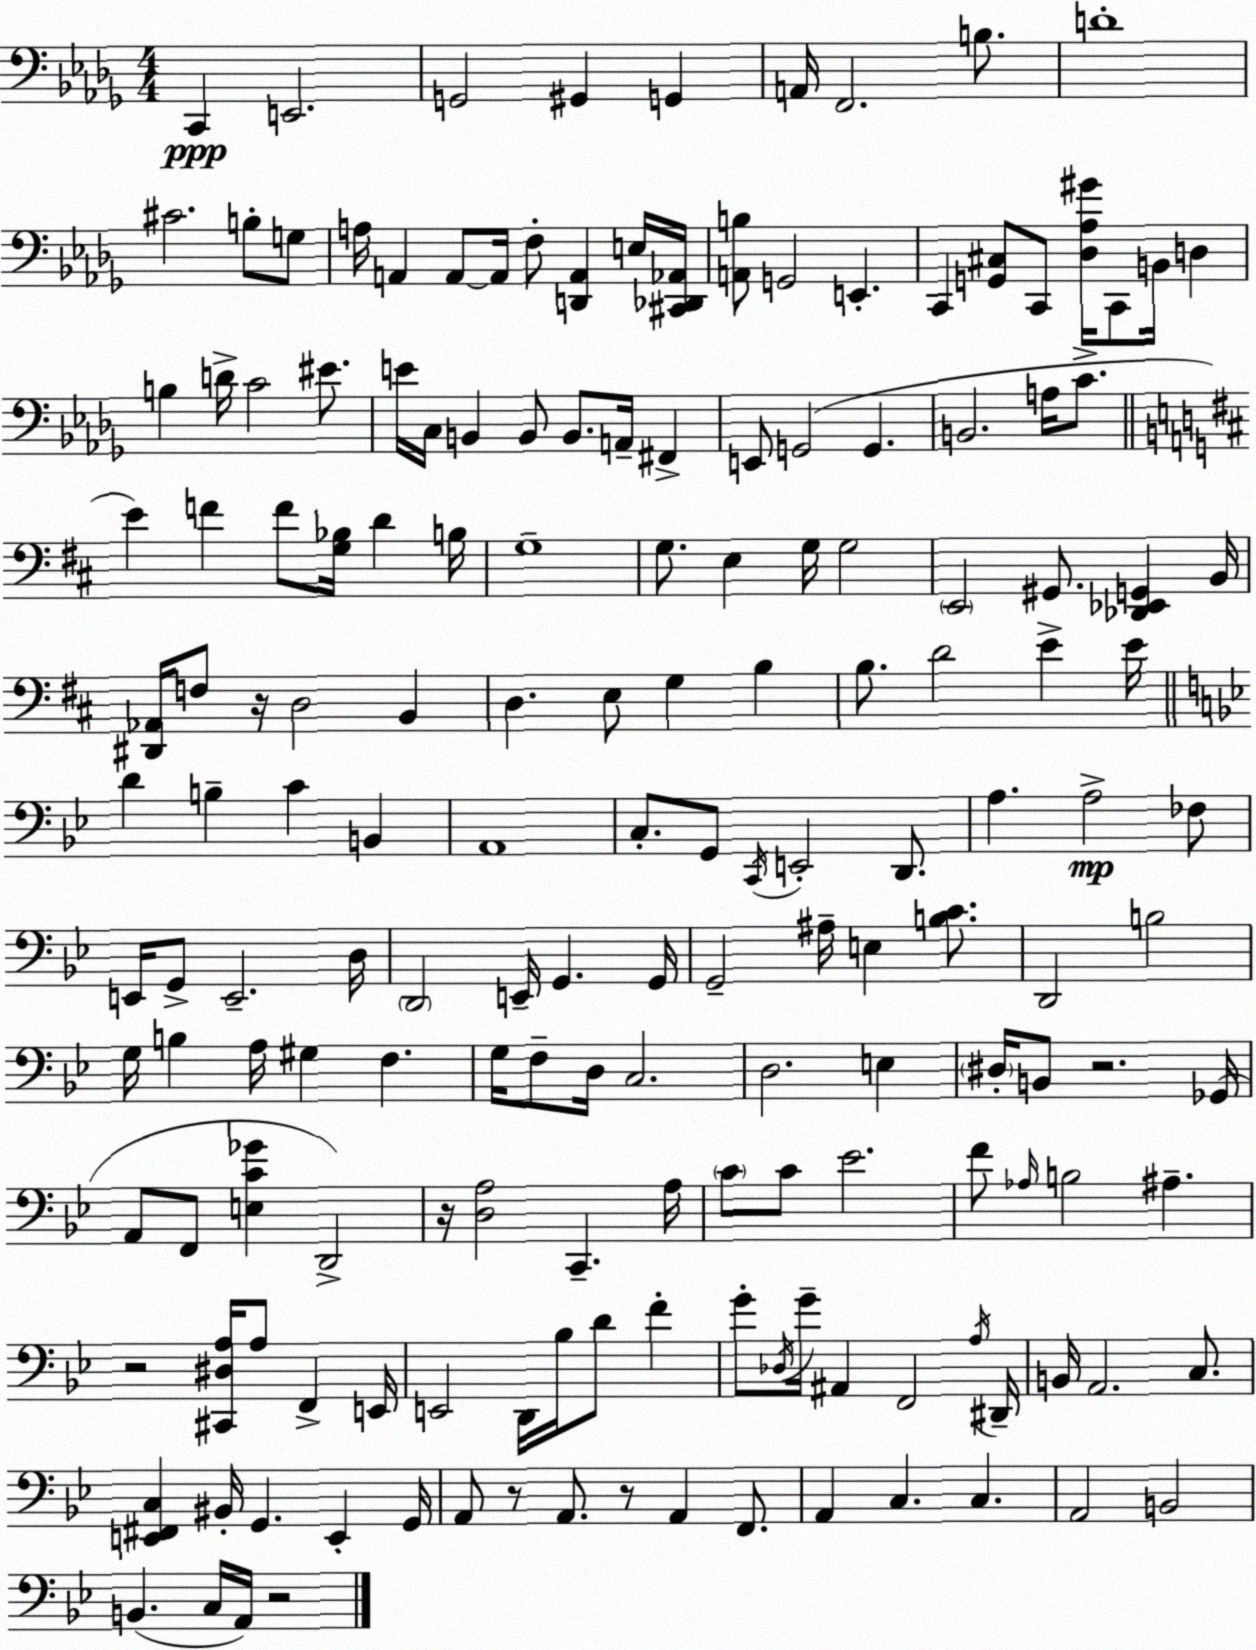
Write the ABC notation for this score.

X:1
T:
M:4/4
L:1/8
K:Bbm clef=bass
!ppp!C,,2 =E,,6 | =G,,4 ^G,,2 =G,,2 | =A,,/2 F,,6 =B,3/2 | .=D8 |
^C6 .=B, =G, | =A,/2 =A,,2 =A,,- =A,,/2 .F, [=D,,=A,,]2 =E,/2 [^C,,_D,,_A,,]/2 | [=A,,=B,] =G,,4 .=E,,3 | C,,2 [=G,,^C,] =C,, [D,A,^G]/2 =C,, =B,,/2 =D,2 |
=B,2 !accent!=D/2 C4 ^E3/2 | =E/2 C,/2 =B,,2 =B,, =B,,3/2 !tenuto!=A,,/2 !accent!^F,,2 | =E,, (=G,,4 =G,,3 | =B,,6 =A,/2 !accent!C3/2 ||
K:Bm clef=bass
E2) =F2 =F [G,_B,]/2 D2 =B,/2 | !tenuto!G,8 | G,3/2 E,2 G,/2 G,4 | E,,4 ^G,,3/2 [_D,,_E,,=G,,]2 B,,/2 |
[^D,,_A,,]/2 =F, z/2 =D,4 B,,2 | D,3 E, G,2 B,2 | B,3/2 D4 !accent!E2 E/2 ||
K:Bb clef=bass
D2 !tenuto!=B,2 C2 =B,,2 | A,,8 | .C,3/2 G,, {/C,,/2} .=E,,4 D,,3/2 | A,3 !mp!!accent!A,4 _F, |
=E,,/2 !accent!G,, !tenuto!=E,,6 D,/2 | D,,4 !tenuto!=E,,/2 G,,3 G,,/2 | !tenuto!G,,4 !tenuto!^A,/2 =E,2 [=B,C]3/2 | D,,4 =B,4 |
G,/2 =B,2 A,/2 ^G,2 F,3 | G,/2 !tenuto!F, D,/2 C,6 | D,6 =E,2 | .^D,/2 =B,, z6 (_G,,/2 |
A,, F,, [=E,C_G]2 !accent!D,,4) | z/2 [D,A,]4 !tenuto!C,,3 A,/2 | C C E6 | F {_A,/2} =B,4 !tenuto!^A,3 |
z4 [^C,,^D,A,]/2 A, !accent!F,,2 =E,,/2 | =E,,4 D,,/2 B,/2 D .F2 | .G {/_D,/2} !tenuto!G/2 ^A,,2 F,,4 {/=A,/2} !tenuto!^D,,/2 | =B,,/2 A,,6 C,3/2 |
[=E,,^F,,C,]2 .^B,,/2 G,,3 .=E,,2 G,,/2 | A,, z A,,3/2 z A,,2 F,,3/2 | A,,2 C,3 C,3 | A,,4 =B,,4 |
(=B,,3 C,/2 A,,/2) z4 |]